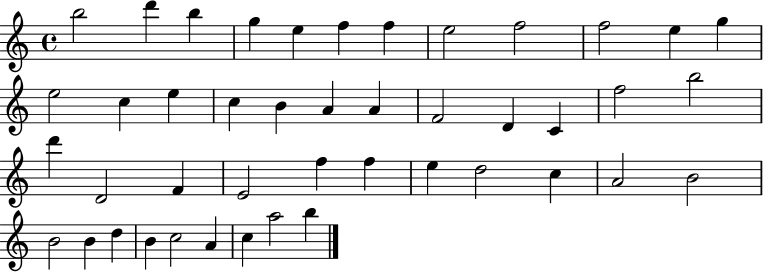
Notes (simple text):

B5/h D6/q B5/q G5/q E5/q F5/q F5/q E5/h F5/h F5/h E5/q G5/q E5/h C5/q E5/q C5/q B4/q A4/q A4/q F4/h D4/q C4/q F5/h B5/h D6/q D4/h F4/q E4/h F5/q F5/q E5/q D5/h C5/q A4/h B4/h B4/h B4/q D5/q B4/q C5/h A4/q C5/q A5/h B5/q